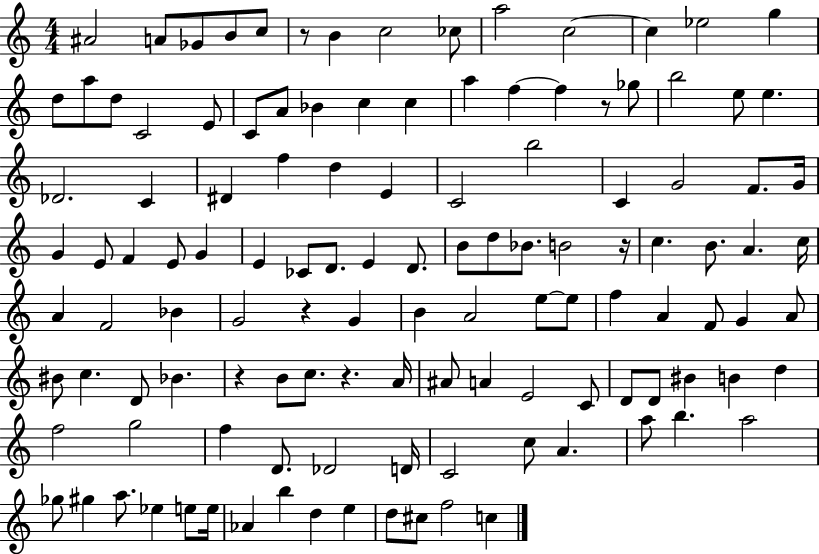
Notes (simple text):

A#4/h A4/e Gb4/e B4/e C5/e R/e B4/q C5/h Cb5/e A5/h C5/h C5/q Eb5/h G5/q D5/e A5/e D5/e C4/h E4/e C4/e A4/e Bb4/q C5/q C5/q A5/q F5/q F5/q R/e Gb5/e B5/h E5/e E5/q. Db4/h. C4/q D#4/q F5/q D5/q E4/q C4/h B5/h C4/q G4/h F4/e. G4/s G4/q E4/e F4/q E4/e G4/q E4/q Cb4/e D4/e. E4/q D4/e. B4/e D5/e Bb4/e. B4/h R/s C5/q. B4/e. A4/q. C5/s A4/q F4/h Bb4/q G4/h R/q G4/q B4/q A4/h E5/e E5/e F5/q A4/q F4/e G4/q A4/e B#4/e C5/q. D4/e Bb4/q. R/q B4/e C5/e. R/q. A4/s A#4/e A4/q E4/h C4/e D4/e D4/e B#4/q B4/q D5/q F5/h G5/h F5/q D4/e. Db4/h D4/s C4/h C5/e A4/q. A5/e B5/q. A5/h Gb5/e G#5/q A5/e. Eb5/q E5/e E5/s Ab4/q B5/q D5/q E5/q D5/e C#5/e F5/h C5/q